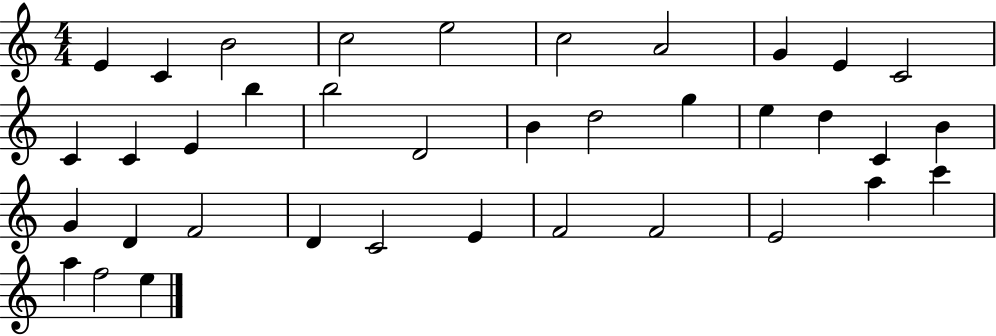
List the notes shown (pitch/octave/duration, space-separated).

E4/q C4/q B4/h C5/h E5/h C5/h A4/h G4/q E4/q C4/h C4/q C4/q E4/q B5/q B5/h D4/h B4/q D5/h G5/q E5/q D5/q C4/q B4/q G4/q D4/q F4/h D4/q C4/h E4/q F4/h F4/h E4/h A5/q C6/q A5/q F5/h E5/q